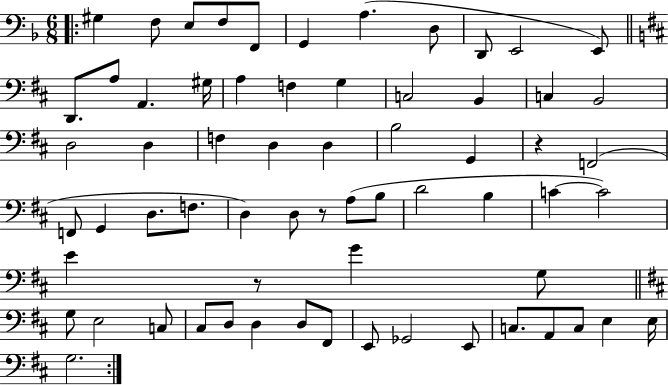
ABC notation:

X:1
T:
M:6/8
L:1/8
K:F clef=bass
|: ^G,2 F, E, F, F,, | G,,2 (A,3 D, | D,, E,,4 E,,) ||
K:Bm clef=bass
D,,3/2 A, A,,3 ^G,/2 | A,2 =F,2 G,2 | =C,4 B,,2 | =C,2 B,,4 |
D,4 D,2 | =F,2 D,2 D,2 | B,4 G,,2 | z2 (=F,,4 |
=F,, G,,2 D,3/2 =F,3/2 | D,2) D, z (A, B, | D4 B,2 | =C2- =C4) |
E2 z G2 G, ||
K:Bm clef=bass
G, E,4 =C, | C, D, D,2 D, F,, | E,, _G,,4 E,, | =C,3/2 A,, =C, E,2 E,/2 |
G,6 :|